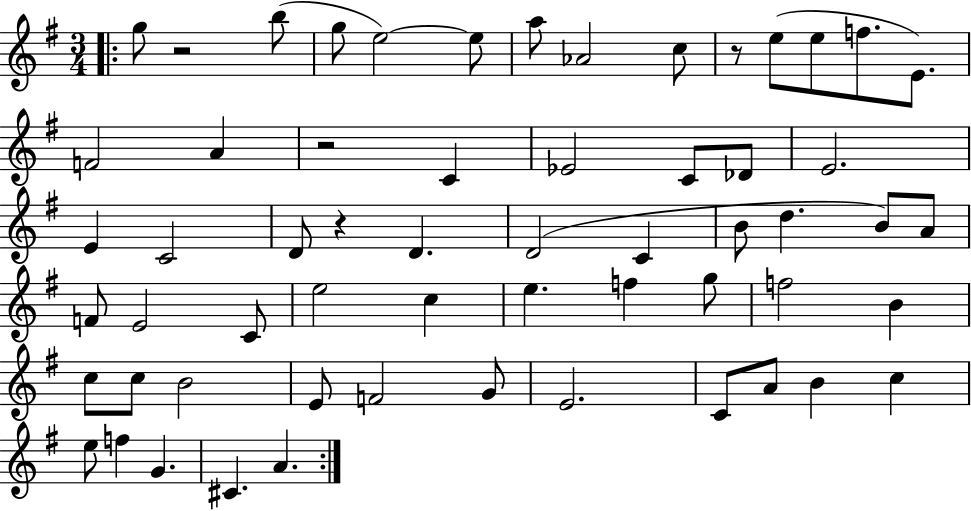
G5/e R/h B5/e G5/e E5/h E5/e A5/e Ab4/h C5/e R/e E5/e E5/e F5/e. E4/e. F4/h A4/q R/h C4/q Eb4/h C4/e Db4/e E4/h. E4/q C4/h D4/e R/q D4/q. D4/h C4/q B4/e D5/q. B4/e A4/e F4/e E4/h C4/e E5/h C5/q E5/q. F5/q G5/e F5/h B4/q C5/e C5/e B4/h E4/e F4/h G4/e E4/h. C4/e A4/e B4/q C5/q E5/e F5/q G4/q. C#4/q. A4/q.